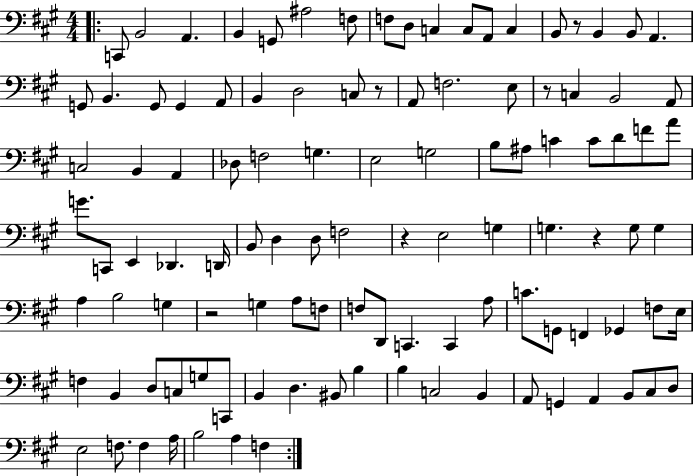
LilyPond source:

{
  \clef bass
  \numericTimeSignature
  \time 4/4
  \key a \major
  \repeat volta 2 { \bar ".|:" c,8 b,2 a,4. | b,4 g,8 ais2 f8 | f8 d8 c4 c8 a,8 c4 | b,8 r8 b,4 b,8 a,4. | \break g,8 b,4. g,8 g,4 a,8 | b,4 d2 c8 r8 | a,8 f2. e8 | r8 c4 b,2 a,8 | \break c2 b,4 a,4 | des8 f2 g4. | e2 g2 | b8 ais8 c'4 c'8 d'8 f'8 a'8 | \break g'8. c,8 e,4 des,4. d,16 | b,8 d4 d8 f2 | r4 e2 g4 | g4. r4 g8 g4 | \break a4 b2 g4 | r2 g4 a8 f8 | f8 d,8 c,4. c,4 a8 | c'8. g,8 f,4 ges,4 f8 e16 | \break f4 b,4 d8 c8 g8 c,8 | b,4 d4. bis,8 b4 | b4 c2 b,4 | a,8 g,4 a,4 b,8 cis8 d8 | \break e2 f8. f4 a16 | b2 a4 f4 | }
}